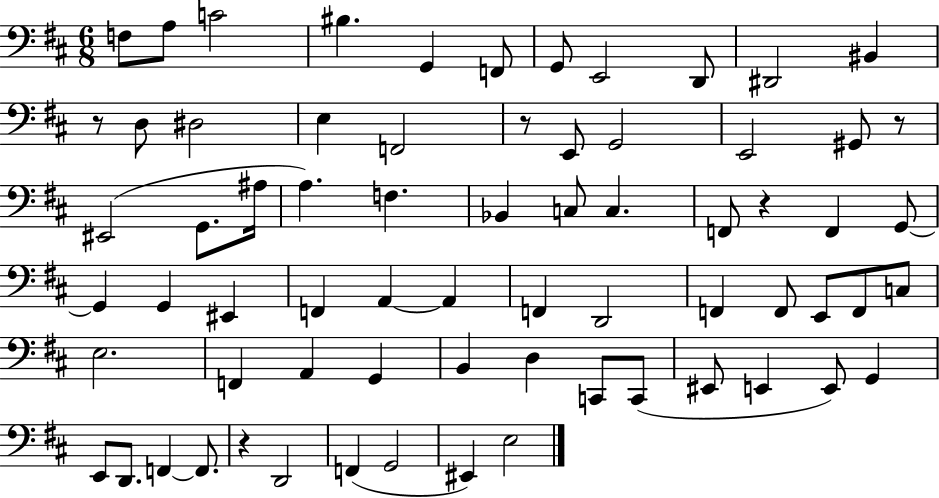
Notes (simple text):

F3/e A3/e C4/h B#3/q. G2/q F2/e G2/e E2/h D2/e D#2/h B#2/q R/e D3/e D#3/h E3/q F2/h R/e E2/e G2/h E2/h G#2/e R/e E#2/h G2/e. A#3/s A3/q. F3/q. Bb2/q C3/e C3/q. F2/e R/q F2/q G2/e G2/q G2/q E#2/q F2/q A2/q A2/q F2/q D2/h F2/q F2/e E2/e F2/e C3/e E3/h. F2/q A2/q G2/q B2/q D3/q C2/e C2/e E#2/e E2/q E2/e G2/q E2/e D2/e. F2/q F2/e. R/q D2/h F2/q G2/h E#2/q E3/h